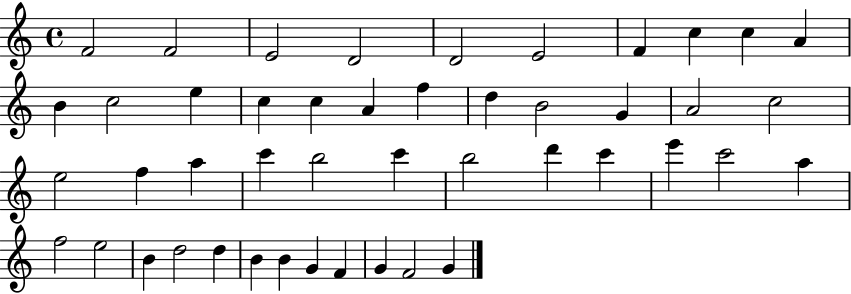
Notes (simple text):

F4/h F4/h E4/h D4/h D4/h E4/h F4/q C5/q C5/q A4/q B4/q C5/h E5/q C5/q C5/q A4/q F5/q D5/q B4/h G4/q A4/h C5/h E5/h F5/q A5/q C6/q B5/h C6/q B5/h D6/q C6/q E6/q C6/h A5/q F5/h E5/h B4/q D5/h D5/q B4/q B4/q G4/q F4/q G4/q F4/h G4/q